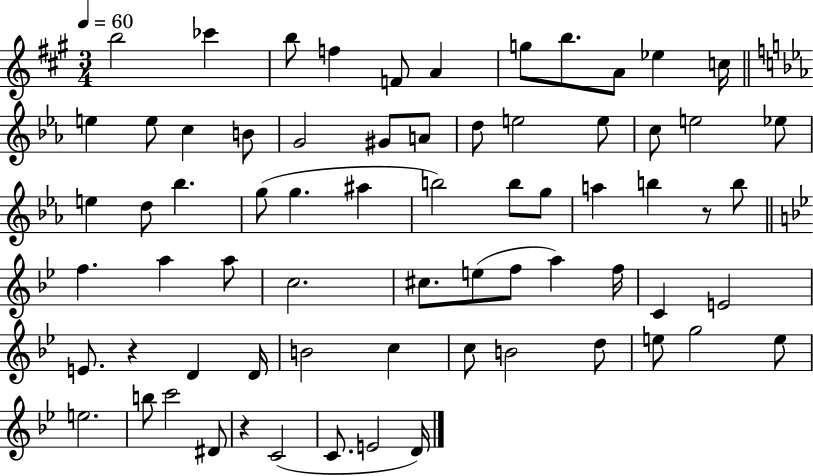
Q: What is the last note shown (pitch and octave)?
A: D4